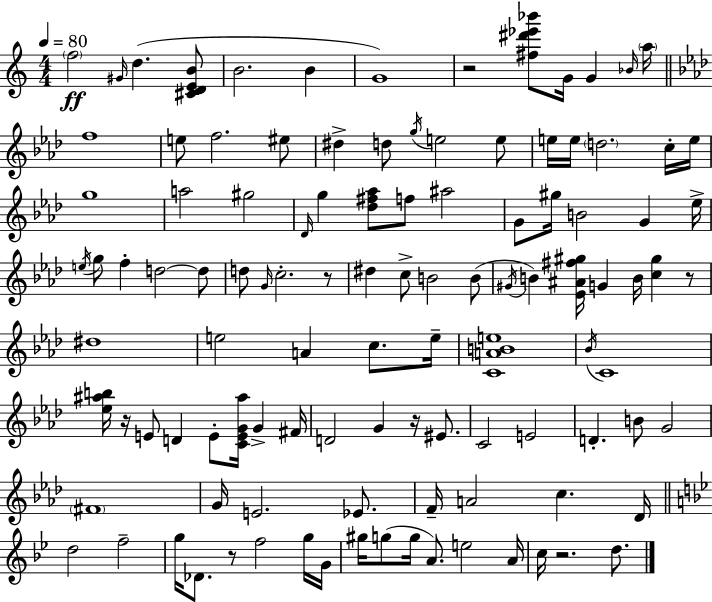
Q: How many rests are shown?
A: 7